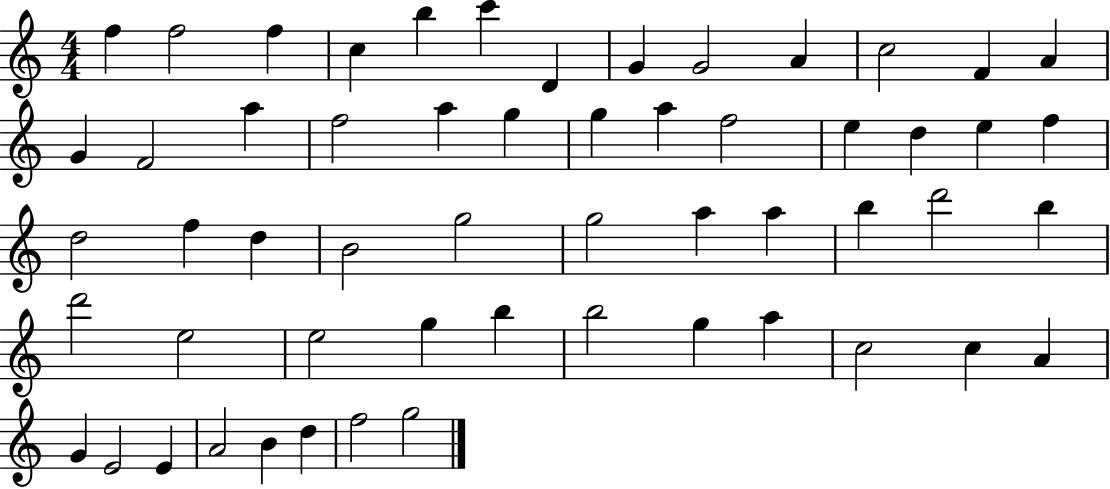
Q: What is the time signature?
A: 4/4